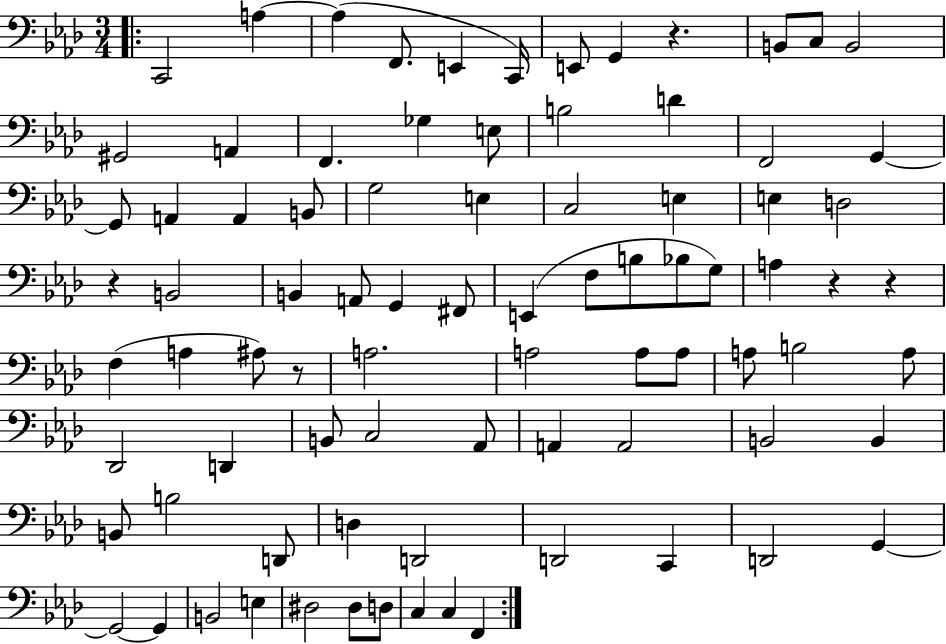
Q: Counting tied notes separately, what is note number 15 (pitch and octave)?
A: Gb3